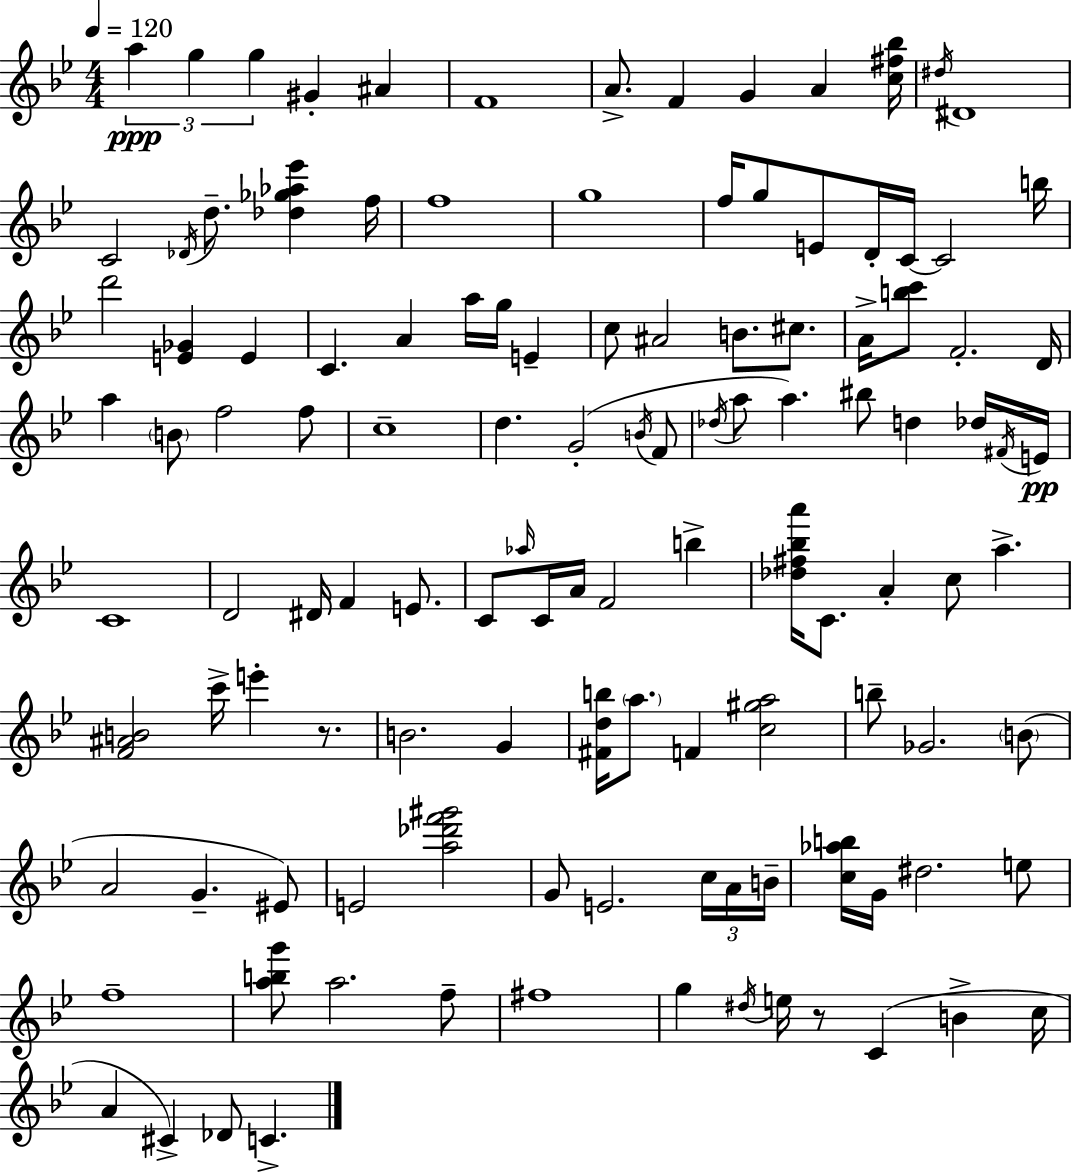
X:1
T:
M:4/4
L:1/8
Q:1/4=120
K:Bb
(3!ppp!a2 g2 g2 .^G2 ^A2 | F8 | !accent!A3/2 F2 G2 A2 [c^fb]/2 | {/^d/2} ^D8 |
C4 {/_D/2} !tenuto!=d3/2 [_d_g_ae']2 f/2 | f8 | g8 | f/2 g =E .D/2 C/2- C4 =b/2 |
d'4 [=E_G]2 =E2 | C3 A2 a/2 g/2 !tenuto!=E2 | c ^A4 =B3/2 ^c3/2 | !accent!A/2 [=bc'] .F6 D/2 |
a2 =B f4 f | !tenuto!c8 | d3 (.G4 {/=B/2} F | {/_d/2} a a3) ^b =d2 _d/2 {/^F/2} !pp!=E/2 |
C8 | D4 ^D/2 F2 =E3/2 | C {_a/2} C/2 =A/2 F4 !accent!=b2 | [_d^fba']/2 C3/2 .A2 c !accent!a3 |
[F^A=B]4 !accent!c'/2 .=e'2 z3/2 | =B6 G2 | [^Fd=b]/2 a3/2 =F2 [c^ga]4 | !tenuto!=b _G6 (=B |
A4 !tenuto!G3 ^E) | =E4 [a_d'f'^g']4 | G =E6 (3c/2 A/2 !tenuto!=B/2 | [c_a=b]/2 G/2 ^d6 =e |
!tenuto!f8 | [a=bg'] a6 !tenuto!f | ^f8 | g2 {/^d/2} =e/2 z (C2 !accent!=B2 c/2 |
A2 !accent!^C2) _D !accent!=C3 |]